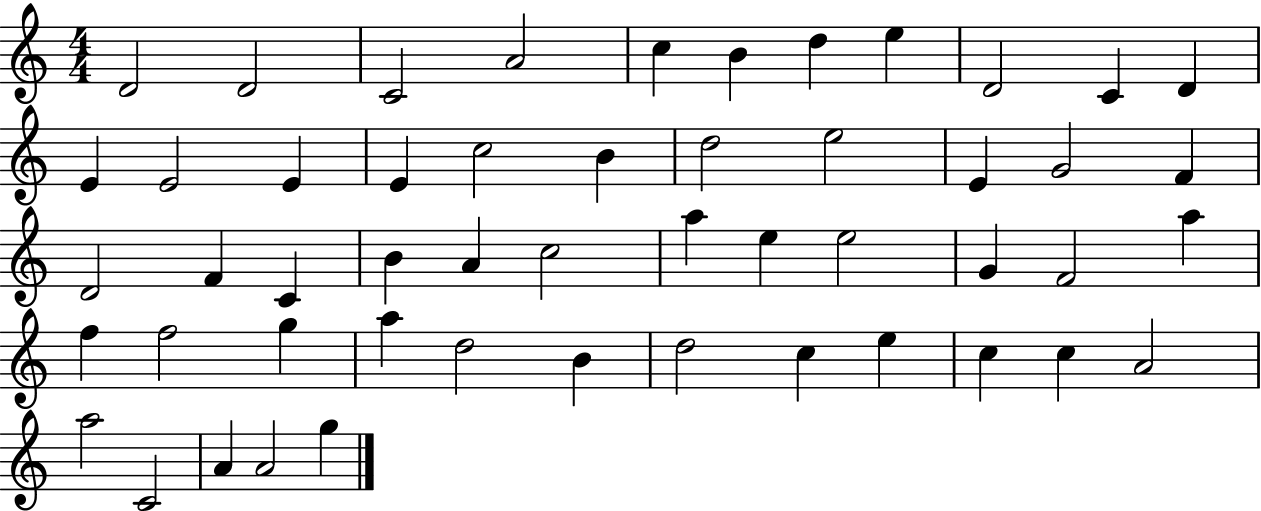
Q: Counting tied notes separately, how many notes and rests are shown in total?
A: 51